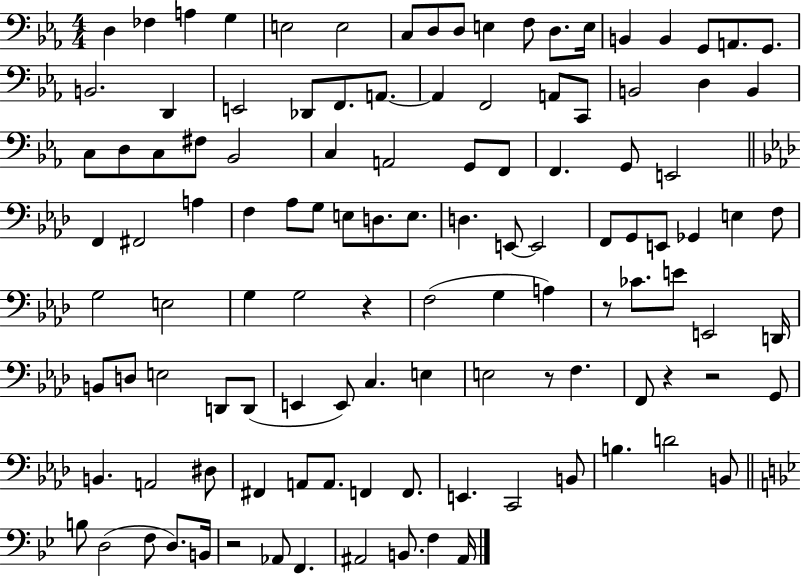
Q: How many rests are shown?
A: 6